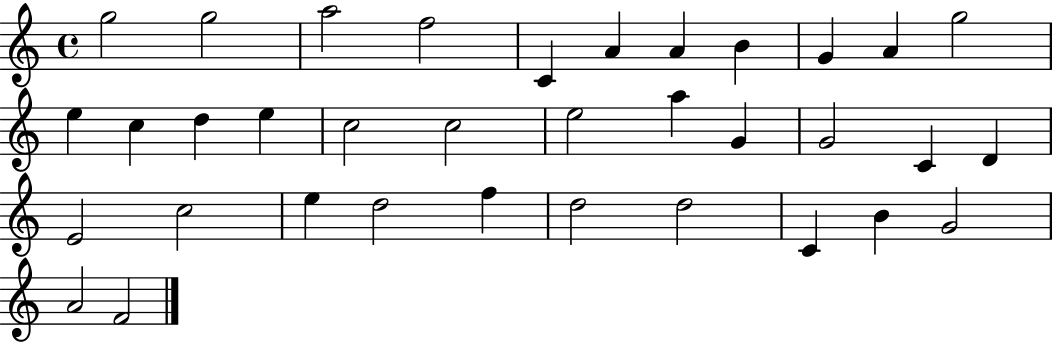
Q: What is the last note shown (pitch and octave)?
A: F4